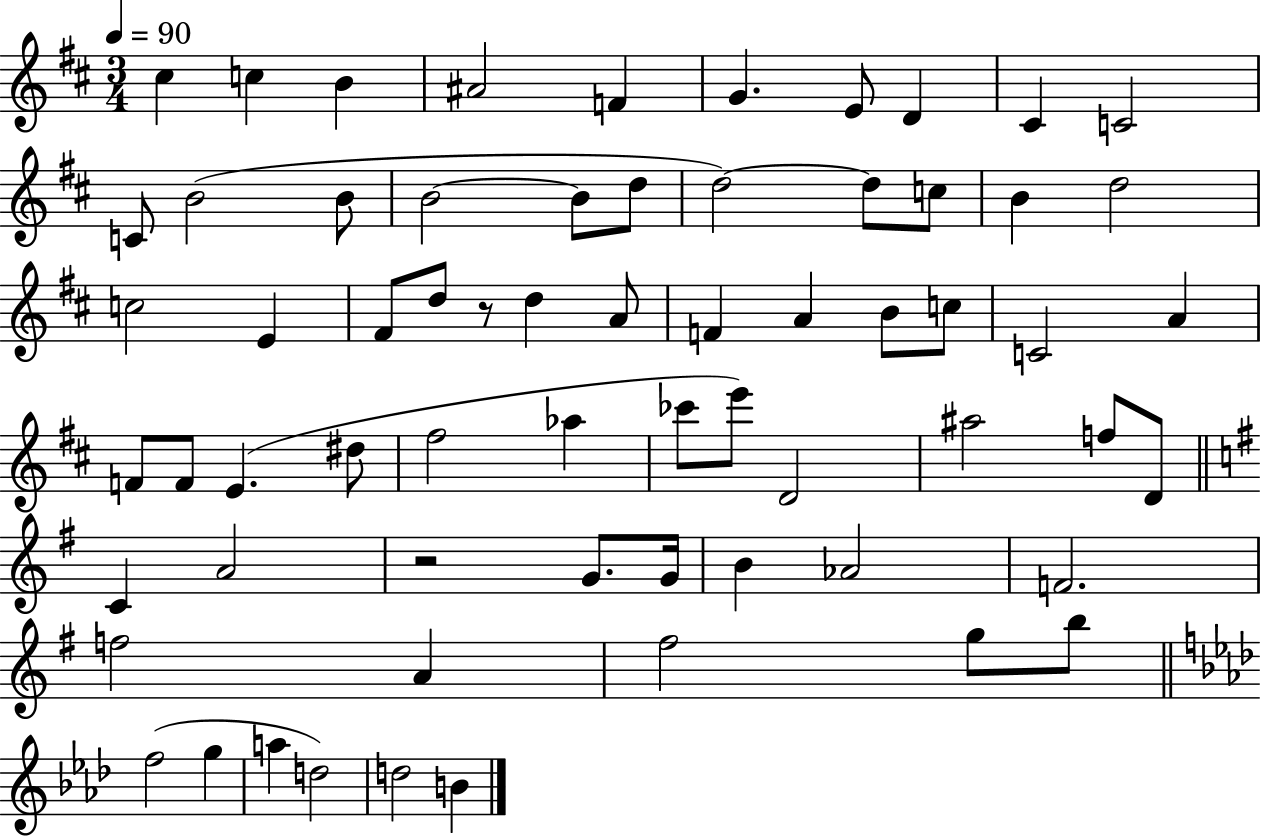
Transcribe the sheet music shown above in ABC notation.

X:1
T:
M:3/4
L:1/8
Q:1/4=90
K:D
c2 =c2 B2 | ^A4 =F2 | G3 E D2 | C2 =C4 |
=C (B4 B | B4- B d | d4-) d =c | B2 d4 |
=c4 E2 | F d z d2 A | =F2 A2 B =c | =C4 A2 |
=F =F (E3 ^d | f4 _a2 | _c' e') D4 | ^a4 =f D ||
K:G
C2 A4 | z4 G3/2 G/2 | B2 _A4 | =F6 |
=f4 A2 | f4 g b ||
K:Fm
(f4 g2 | =a2 =d4) | =d4 =B2 |]